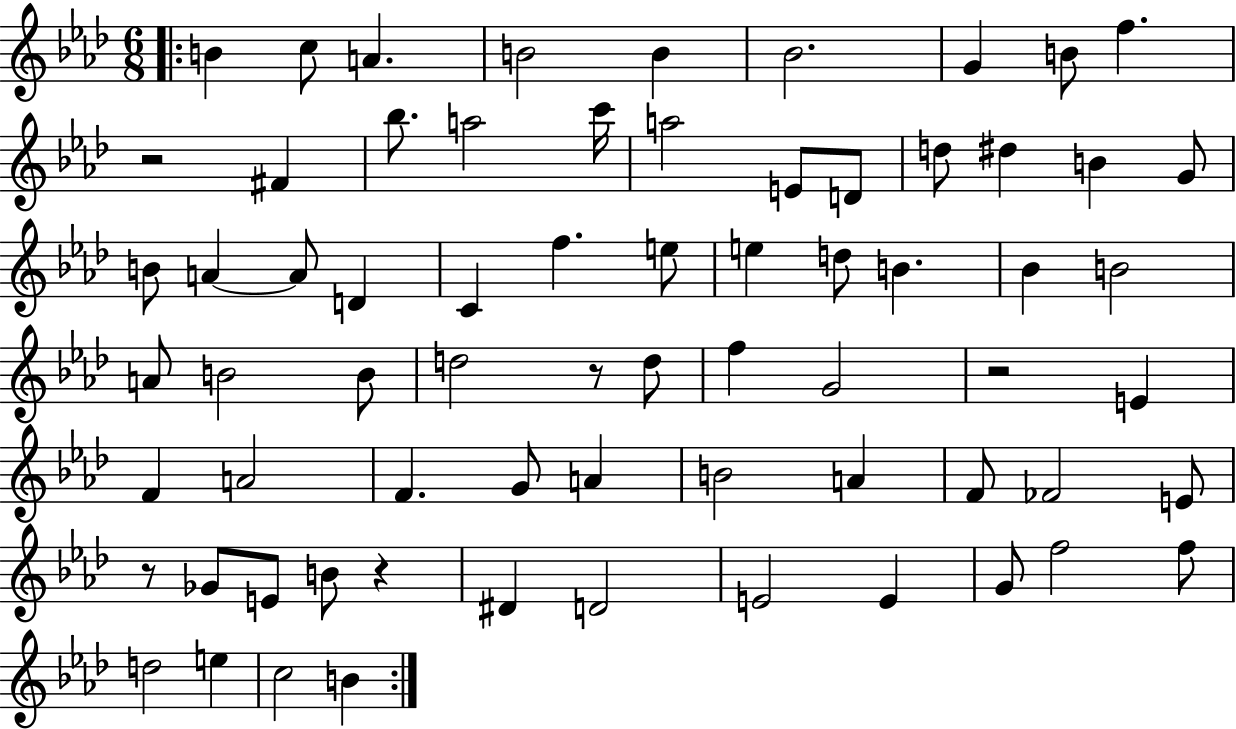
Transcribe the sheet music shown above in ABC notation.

X:1
T:
M:6/8
L:1/8
K:Ab
|: =B2 c =A3 | =B4 =B2 | B6 | G2 =B f3 |
z4 ^F2 | b3/2 =a4 c'/2 | =a4 =E =D | =d ^d2 =B2 G |
=B =A2- =A =D2 | C2 f3 =e | =e2 =d =B3 | B2 =B4 |
=A =B4 =B | =d4 z =d | f2 G4 | z4 =E2 |
F2 =A4 | F3 G =A2 | =B4 =A2 | F _F4 =E |
z _G =E =B z2 | ^D2 =D4 | =E4 =E2 | G f4 f |
=d4 =e2 | c4 =B2 :|